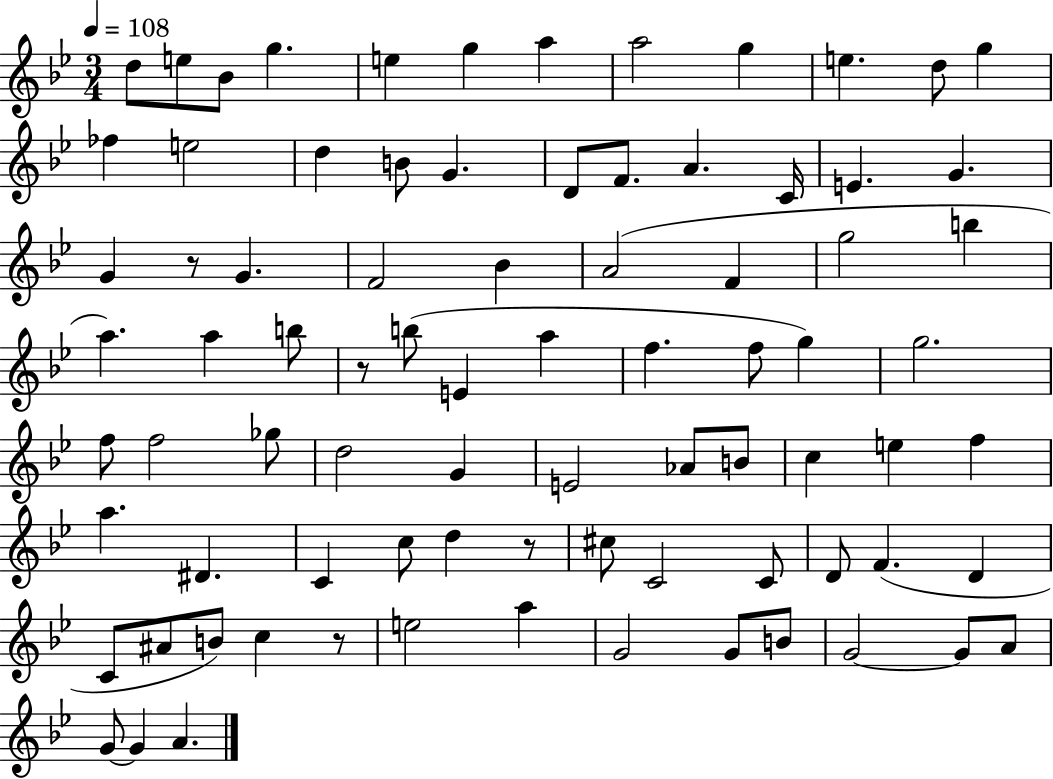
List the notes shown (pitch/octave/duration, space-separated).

D5/e E5/e Bb4/e G5/q. E5/q G5/q A5/q A5/h G5/q E5/q. D5/e G5/q Fb5/q E5/h D5/q B4/e G4/q. D4/e F4/e. A4/q. C4/s E4/q. G4/q. G4/q R/e G4/q. F4/h Bb4/q A4/h F4/q G5/h B5/q A5/q. A5/q B5/e R/e B5/e E4/q A5/q F5/q. F5/e G5/q G5/h. F5/e F5/h Gb5/e D5/h G4/q E4/h Ab4/e B4/e C5/q E5/q F5/q A5/q. D#4/q. C4/q C5/e D5/q R/e C#5/e C4/h C4/e D4/e F4/q. D4/q C4/e A#4/e B4/e C5/q R/e E5/h A5/q G4/h G4/e B4/e G4/h G4/e A4/e G4/e G4/q A4/q.